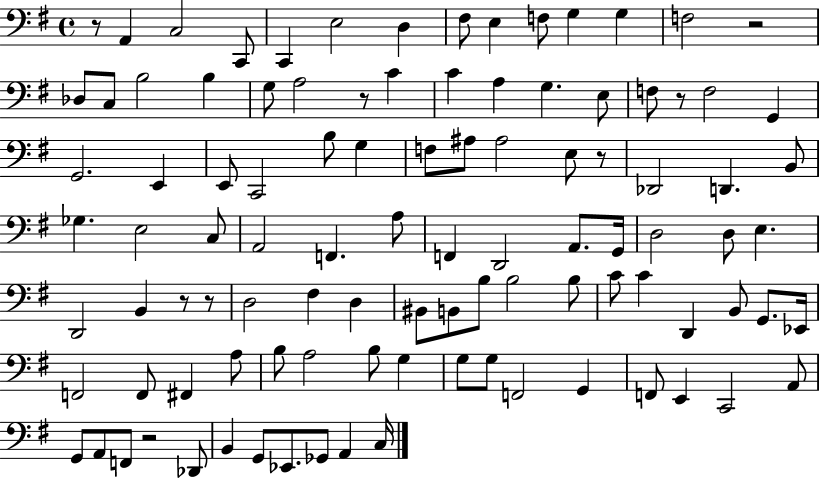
R/e A2/q C3/h C2/e C2/q E3/h D3/q F#3/e E3/q F3/e G3/q G3/q F3/h R/h Db3/e C3/e B3/h B3/q G3/e A3/h R/e C4/q C4/q A3/q G3/q. E3/e F3/e R/e F3/h G2/q G2/h. E2/q E2/e C2/h B3/e G3/q F3/e A#3/e A#3/h E3/e R/e Db2/h D2/q. B2/e Gb3/q. E3/h C3/e A2/h F2/q. A3/e F2/q D2/h A2/e. G2/s D3/h D3/e E3/q. D2/h B2/q R/e R/e D3/h F#3/q D3/q B#2/e B2/e B3/e B3/h B3/e C4/e C4/q D2/q B2/e G2/e. Eb2/s F2/h F2/e F#2/q A3/e B3/e A3/h B3/e G3/q G3/e G3/e F2/h G2/q F2/e E2/q C2/h A2/e G2/e A2/e F2/e R/h Db2/e B2/q G2/e Eb2/e. Gb2/e A2/q C3/s